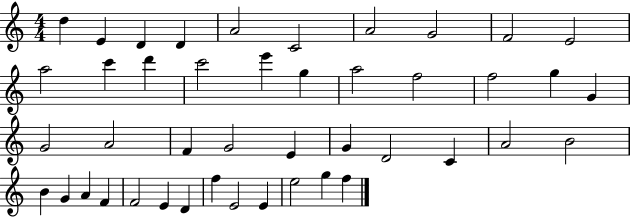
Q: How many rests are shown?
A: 0